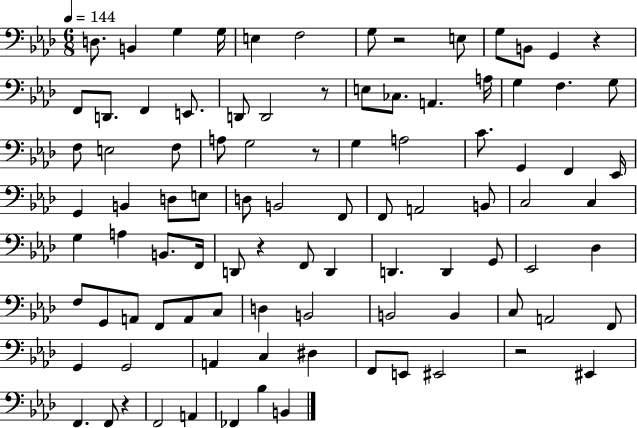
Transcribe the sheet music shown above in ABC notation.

X:1
T:
M:6/8
L:1/8
Q:1/4=144
K:Ab clef=bass
=D,3/2 =B,,2 G,2 G,/2 | =E,2 F,4 | G, z4 =E, | G, =B,, G,,2 z2 |
F,, =D,,3/2 F,,2 =E,,3/2 | =D,, =D,,4 z | =E, _C,3/2 =A,,3 =A,/2 | G,2 F,3 G, |
F, =E,4 F, | =A, G,4 z | G,2 =A,4 | C3/2 G,,2 F,,2 E,,/2 |
G,,2 =B,,2 =D, =E, | =D, =B,,4 F,, | F,, =A,,4 =B,, | C,4 C,2 |
G,2 =A,2 =B,,3/2 F,,/2 | =D,, z2 F,, =D,,2 | =D,,3 =D,,2 G,, | E,,4 D,2 |
F, G,, =A,, F,, =A,, C, | =D,2 =B,,4 | =B,,4 =B,,2 | C, =A,,4 F,, |
G,,2 G,,4 | =A,,2 C,2 ^D,2 | F,, =E,, ^E,,4 | z4 ^E,,2 |
F,,3 F,, z2 | F,,4 =A,,2 | _F,,2 B,2 =B,,2 |]